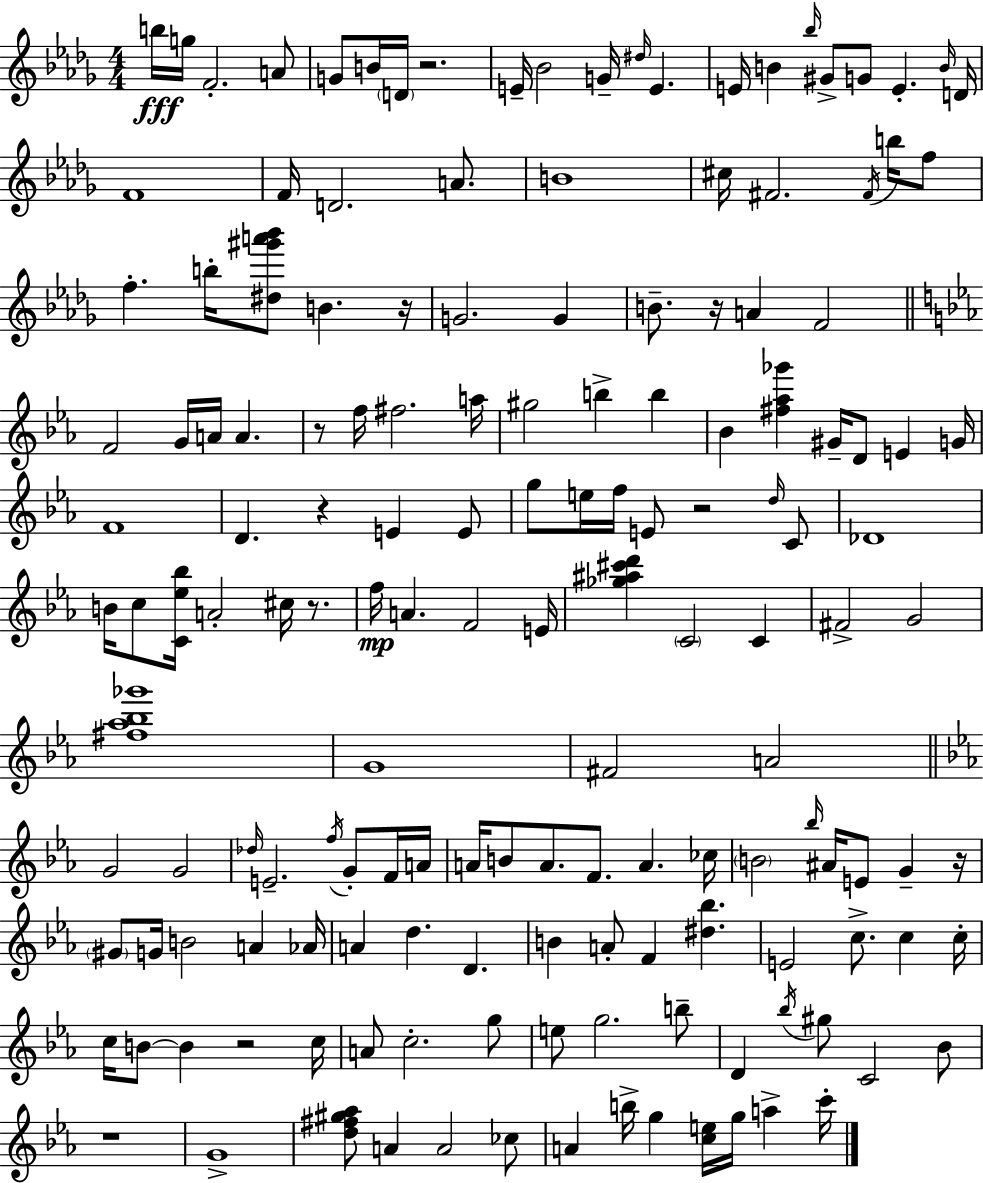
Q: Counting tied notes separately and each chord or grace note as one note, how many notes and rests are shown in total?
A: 156